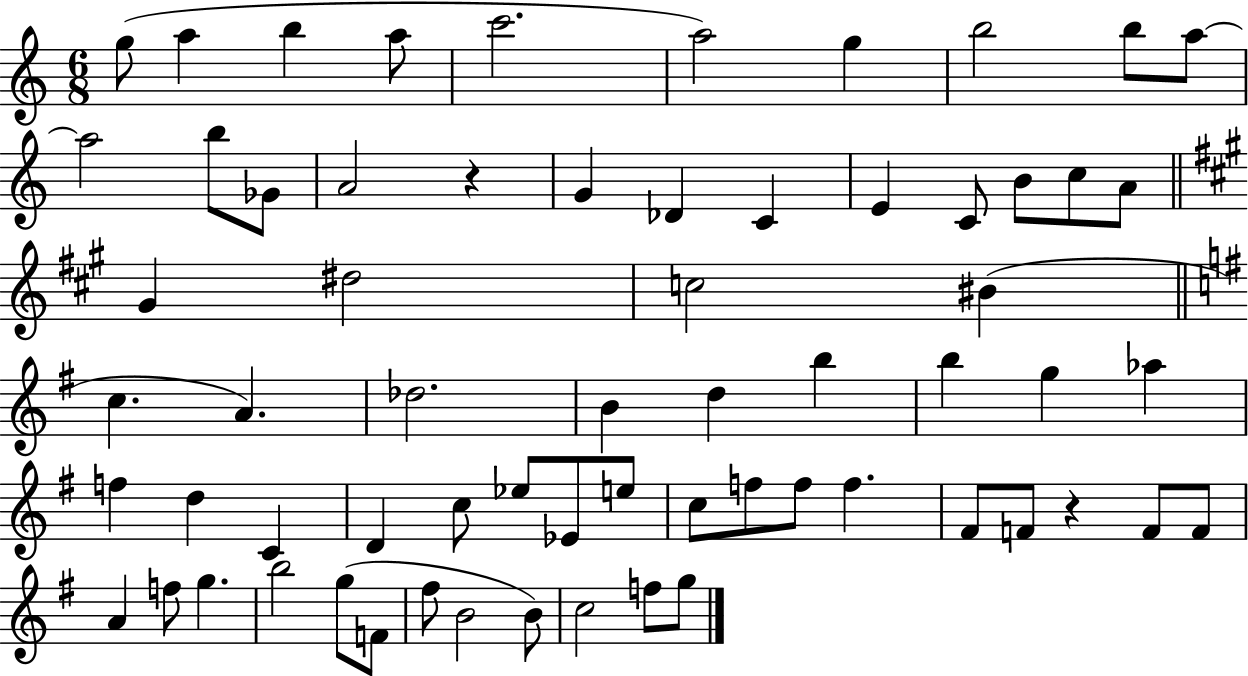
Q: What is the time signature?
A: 6/8